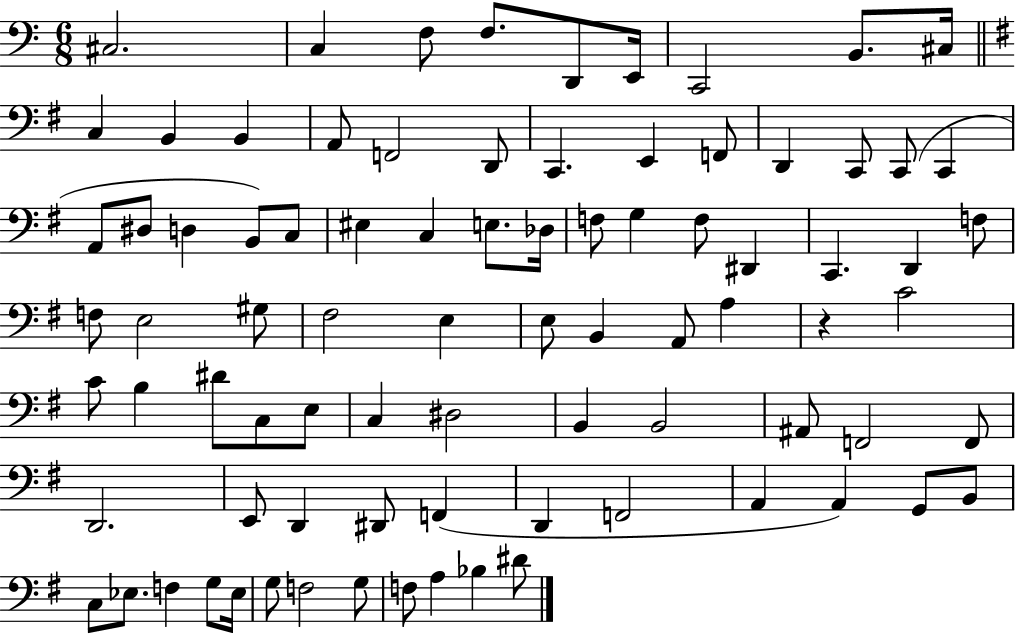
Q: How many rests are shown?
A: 1